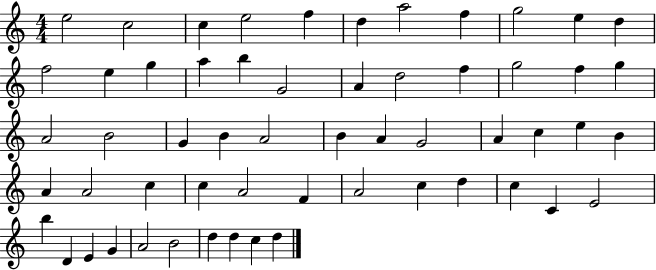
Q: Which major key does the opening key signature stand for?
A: C major